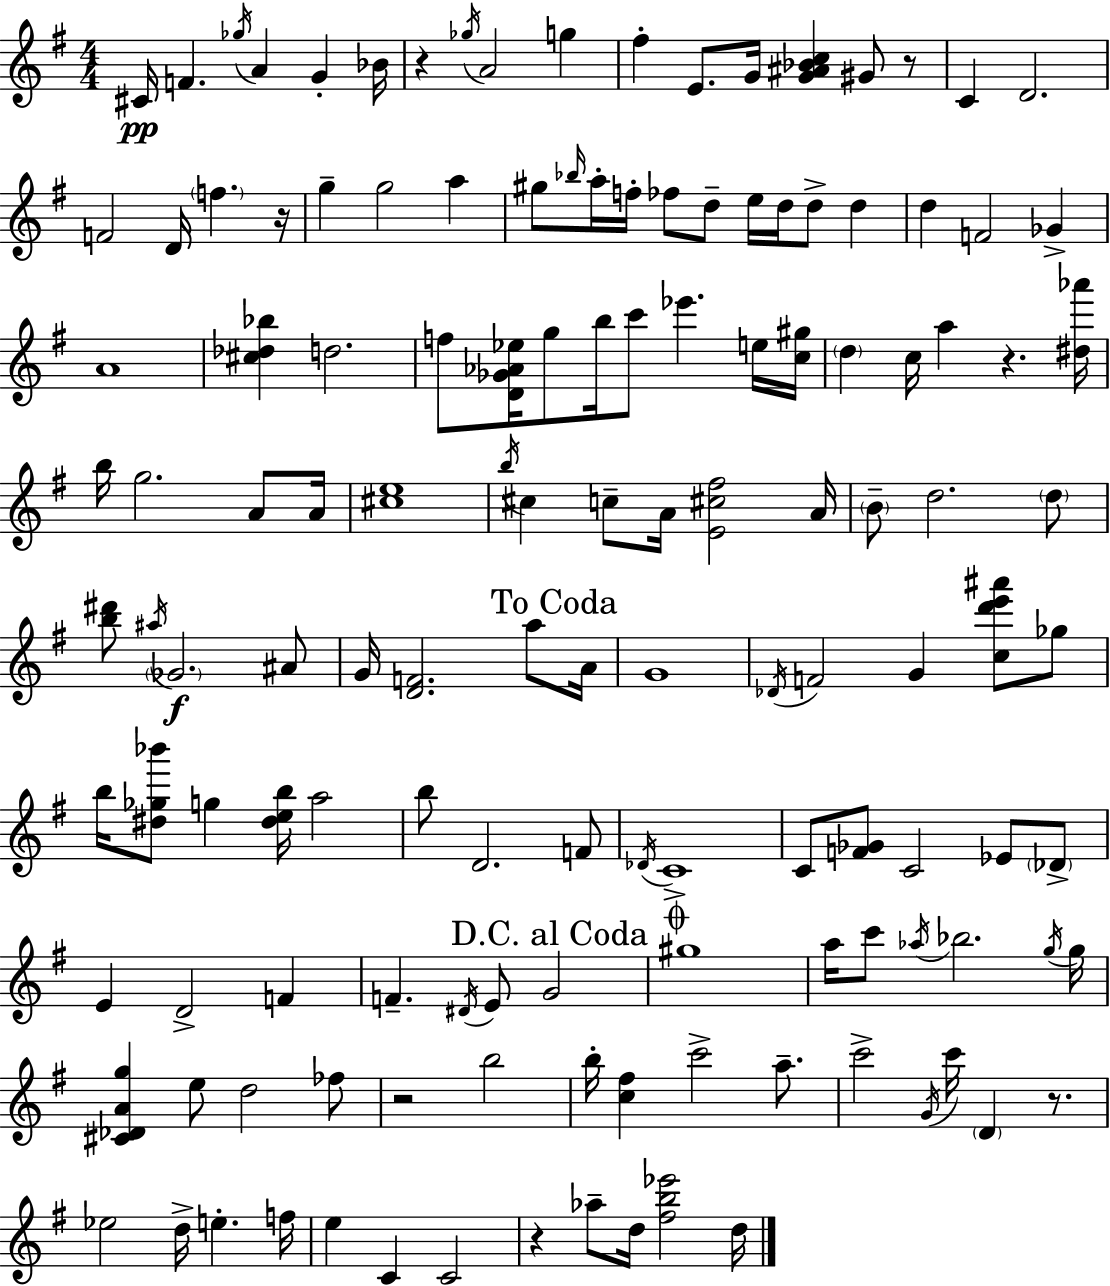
C#4/s F4/q. {Gb5/s} A4/q G4/q Bb4/s R/q {Gb5/s} A4/h G5/q F#5/q E4/e. G4/s [G4,A#4,Bb4,C5]/q G#4/e R/e C4/q D4/h. F4/h D4/s F5/q. R/s G5/q G5/h A5/q G#5/e {Bb5/s} A5/s F5/s Fb5/e D5/e E5/s D5/s D5/e D5/q D5/q F4/h Gb4/q A4/w [C#5,Db5,Bb5]/q D5/h. F5/e [D4,Gb4,Ab4,Eb5]/s G5/e B5/s C6/e Eb6/q. E5/s [C5,G#5]/s D5/q C5/s A5/q R/q. [D#5,Ab6]/s B5/s G5/h. A4/e A4/s [C#5,E5]/w {B5/s} C#5/q C5/e A4/s [E4,C#5,F#5]/h A4/s B4/e D5/h. D5/e [B5,D#6]/e {A#5/s} Gb4/h. A#4/e G4/s [D4,F4]/h. A5/e A4/s G4/w {Db4/s} F4/h G4/q [C5,D6,E6,A#6]/e Gb5/e B5/s [D#5,Gb5,Bb6]/e G5/q [D#5,E5,B5]/s A5/h B5/e D4/h. F4/e {Db4/s} C4/w C4/e [F4,Gb4]/e C4/h Eb4/e Db4/e E4/q D4/h F4/q F4/q. {D#4/s} E4/e G4/h G#5/w A5/s C6/e {Ab5/s} Bb5/h. {G5/s} G5/s [C#4,Db4,A4,G5]/q E5/e D5/h Fb5/e R/h B5/h B5/s [C5,F#5]/q C6/h A5/e. C6/h {G4/s} C6/s D4/q R/e. Eb5/h D5/s E5/q. F5/s E5/q C4/q C4/h R/q Ab5/e D5/s [F#5,B5,Eb6]/h D5/s